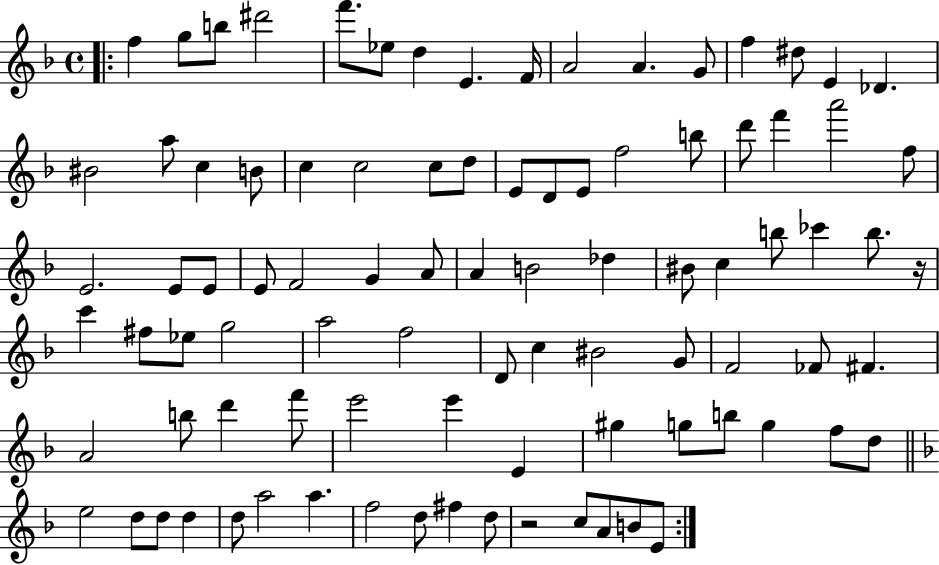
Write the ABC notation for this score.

X:1
T:
M:C
L:1/8
K:F
|: f2 g =b ^d'4 | f'3/2 _e d2 =E3 F/2 | A4 A3 G | f2 ^d E2 _D3 |
^B4 a c2 =B | c2 c4 c d | E D E f4 =b | d' f'2 a'4 f |
E6 E E | E F4 G2 A | A2 =B4 _d2 | ^B c2 =b _c'2 =b3/2 z/2 |
c'2 ^f _e g4 | a4 f4 | D c2 ^B4 G | F4 _F ^F3 |
A4 =b d'2 f' | e'4 e'2 E2 | ^g2 =g =b =g2 f d ||
K:F
e4 d d d2 | d a4 a3 | f4 d ^f2 d | z4 c A =B E :|